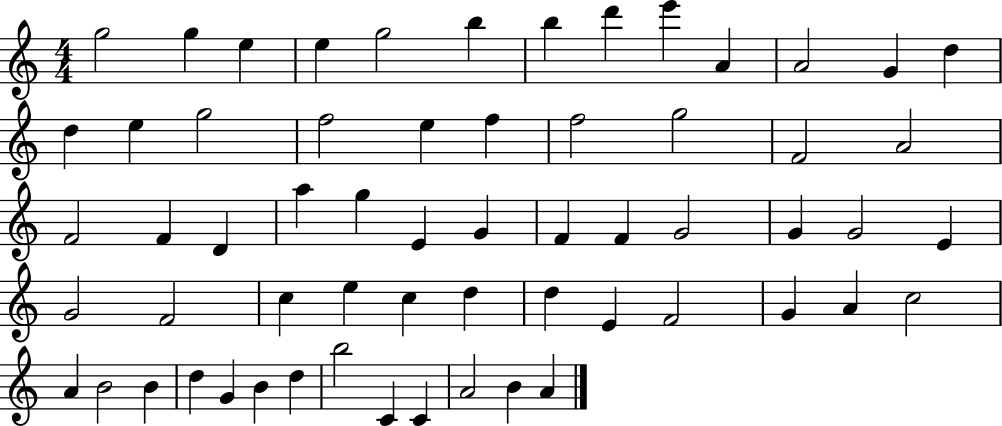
{
  \clef treble
  \numericTimeSignature
  \time 4/4
  \key c \major
  g''2 g''4 e''4 | e''4 g''2 b''4 | b''4 d'''4 e'''4 a'4 | a'2 g'4 d''4 | \break d''4 e''4 g''2 | f''2 e''4 f''4 | f''2 g''2 | f'2 a'2 | \break f'2 f'4 d'4 | a''4 g''4 e'4 g'4 | f'4 f'4 g'2 | g'4 g'2 e'4 | \break g'2 f'2 | c''4 e''4 c''4 d''4 | d''4 e'4 f'2 | g'4 a'4 c''2 | \break a'4 b'2 b'4 | d''4 g'4 b'4 d''4 | b''2 c'4 c'4 | a'2 b'4 a'4 | \break \bar "|."
}